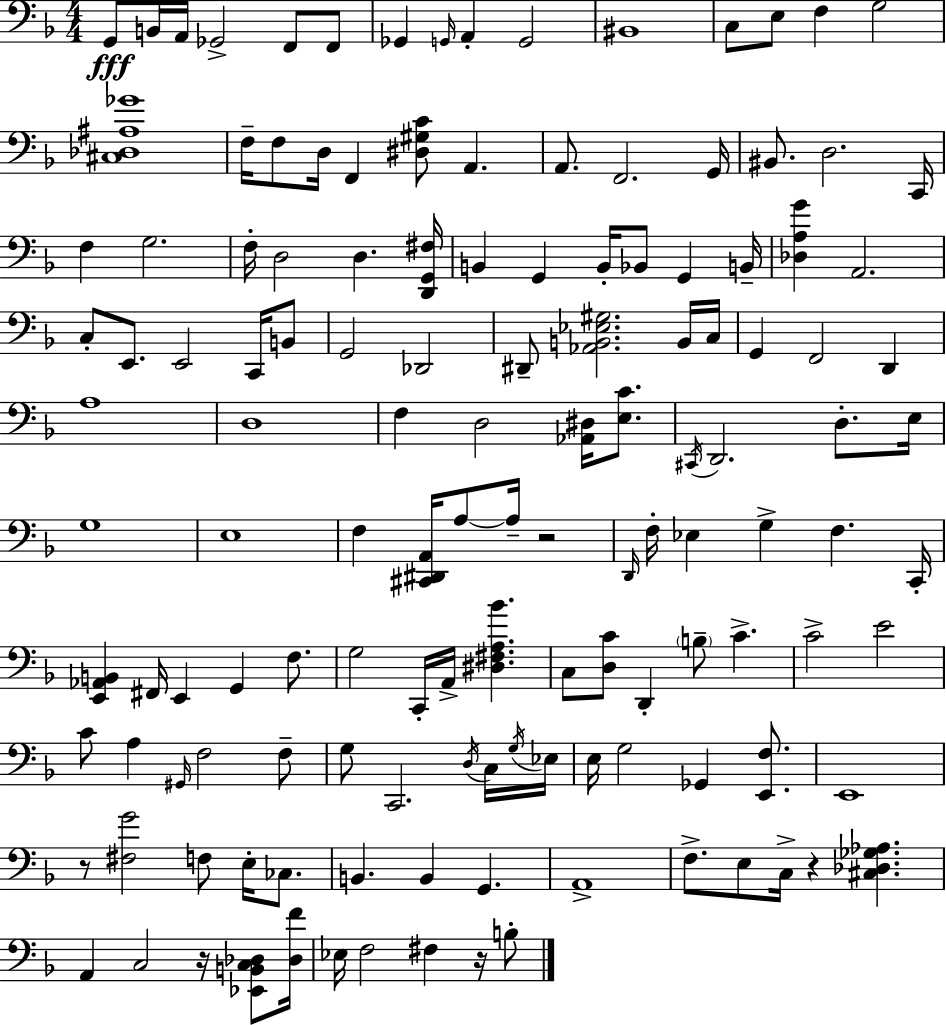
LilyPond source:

{
  \clef bass
  \numericTimeSignature
  \time 4/4
  \key f \major
  g,8\fff b,16 a,16 ges,2-> f,8 f,8 | ges,4 \grace { g,16 } a,4-. g,2 | bis,1 | c8 e8 f4 g2 | \break <cis des ais ges'>1 | f16-- f8 d16 f,4 <dis gis c'>8 a,4. | a,8. f,2. g,16 | bis,8. d2. c,16 | \break f4 g2. | f16-. d2 d4. <d, g, fis>16 | b,4 g,4 b,16-. bes,8 g,4 b,16-- | <des a g'>4 a,2. | \break c8-. e,8. e,2 c,16 b,8 | g,2 des,2 | dis,8-- <aes, b, ees gis>2. b,16 c16 | g,4 f,2 d,4 | \break a1 | d1 | f4 d2 <aes, dis>16 <e c'>8. | \acciaccatura { cis,16 } d,2. d8.-. e16 | \break g1 | e1 | f4 <cis, dis, a,>16 a8~ a16-- r2 | \grace { d,16 } f16-. ees4 g4-> f4. c,16-. | \break <e, aes, b,>4 fis,16 e,4 g,4 f8. | g2 c,16-. a,16-> <dis fis a bes'>4. | c8 <d c'>8 d,4-. \parenthesize b8-- c'4.-> | c'2-> e'2 | \break c'8 a4 \grace { gis,16 } f2 f8-- | g8 c,2. \acciaccatura { d16 } c16 \acciaccatura { g16 } ees16 | e16 g2 ges,4 <e, f>8. | e,1 | \break r8 <fis g'>2 f8 e16-. ces8. | b,4. b,4 g,4. | a,1-> | f8.-> e8 c16-> r4 <cis des ges aes>4. | \break a,4 c2 r16 <ees, b, c des>8 <des f'>16 | ees16 f2 fis4 r16 b8-. | \bar "|."
}